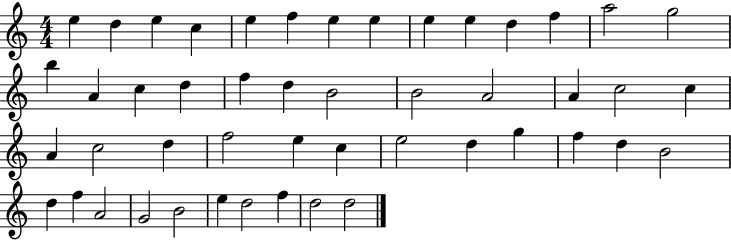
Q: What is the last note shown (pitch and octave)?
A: D5